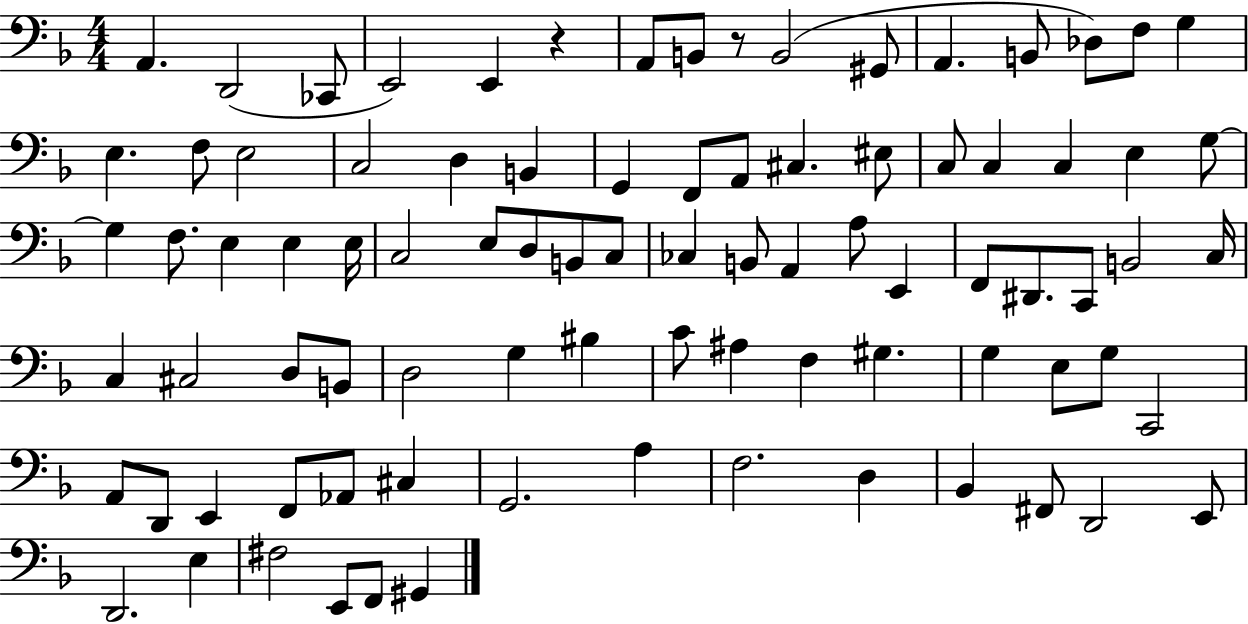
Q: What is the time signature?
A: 4/4